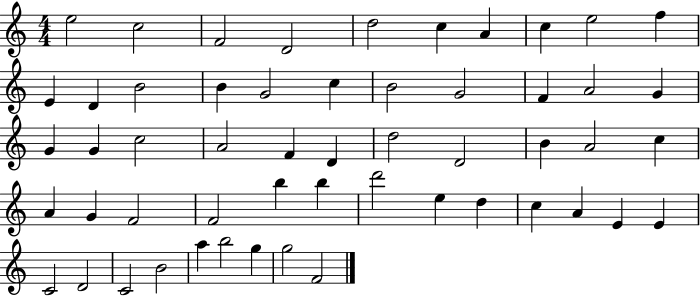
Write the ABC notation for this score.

X:1
T:
M:4/4
L:1/8
K:C
e4 c4 | F4 D4 | d4 c2 A2 | c2 e4 f2 |
E2 D2 B4 | B2 G4 c2 | B4 G4 | F2 A4 G2 |
G2 G2 c4 | A4 F2 D2 | d4 D4 | B2 A4 c2 |
A2 G2 F4 | F4 b2 b2 | d'4 e2 d2 | c2 A2 E2 E2 |
C4 D4 | C4 B4 | a2 b4 g2 | g4 F4 |]